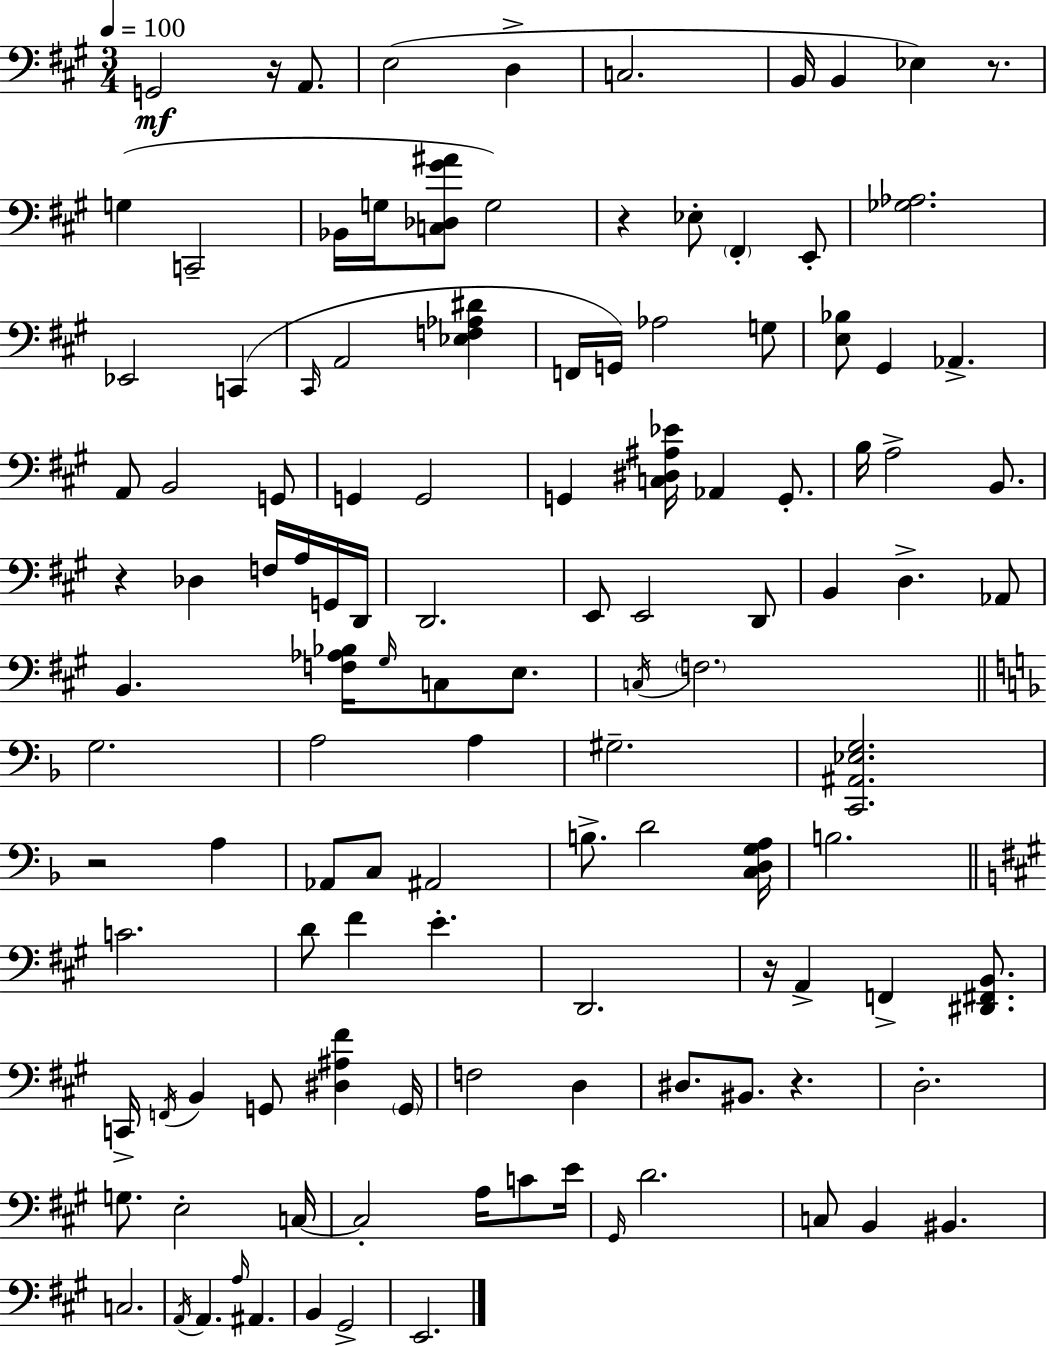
{
  \clef bass
  \numericTimeSignature
  \time 3/4
  \key a \major
  \tempo 4 = 100
  g,2\mf r16 a,8. | e2( d4-> | c2. | b,16 b,4 ees4) r8. | \break g4( c,2-- | bes,16 g16 <c des gis' ais'>8 g2) | r4 ees8-. \parenthesize fis,4-. e,8-. | <ges aes>2. | \break ees,2 c,4( | \grace { cis,16 } a,2 <ees f aes dis'>4 | f,16 g,16) aes2 g8 | <e bes>8 gis,4 aes,4.-> | \break a,8 b,2 g,8 | g,4 g,2 | g,4 <c dis ais ees'>16 aes,4 g,8.-. | b16 a2-> b,8. | \break r4 des4 f16 a16 g,16 d,16 | d,2. | e,8 e,2 d,8 | b,4 d4.-> aes,8 | \break b,4. <f aes bes>16 \grace { gis16 } c8 e8. | \acciaccatura { c16 } \parenthesize f2. | \bar "||" \break \key d \minor g2. | a2 a4 | gis2.-- | <c, ais, ees g>2. | \break r2 a4 | aes,8 c8 ais,2 | b8.-> d'2 <c d g a>16 | b2. | \break \bar "||" \break \key a \major c'2. | d'8 fis'4 e'4.-. | d,2. | r16 a,4-> f,4-> <dis, fis, b,>8. | \break c,16-> \acciaccatura { f,16 } b,4 g,8 <dis ais fis'>4 \parenthesize g,16 | f2 d4 | dis8. bis,8. r4. | d2.-. | \break g8. e2-. c16~ | c2-. a16 c'8 e'16 | \grace { gis,16 } d'2. | c8 b,4 bis,4. | \break c2. | \acciaccatura { a,16 } a,4. \grace { a16 } ais,4. | b,4 gis,2-> | e,2. | \break \bar "|."
}